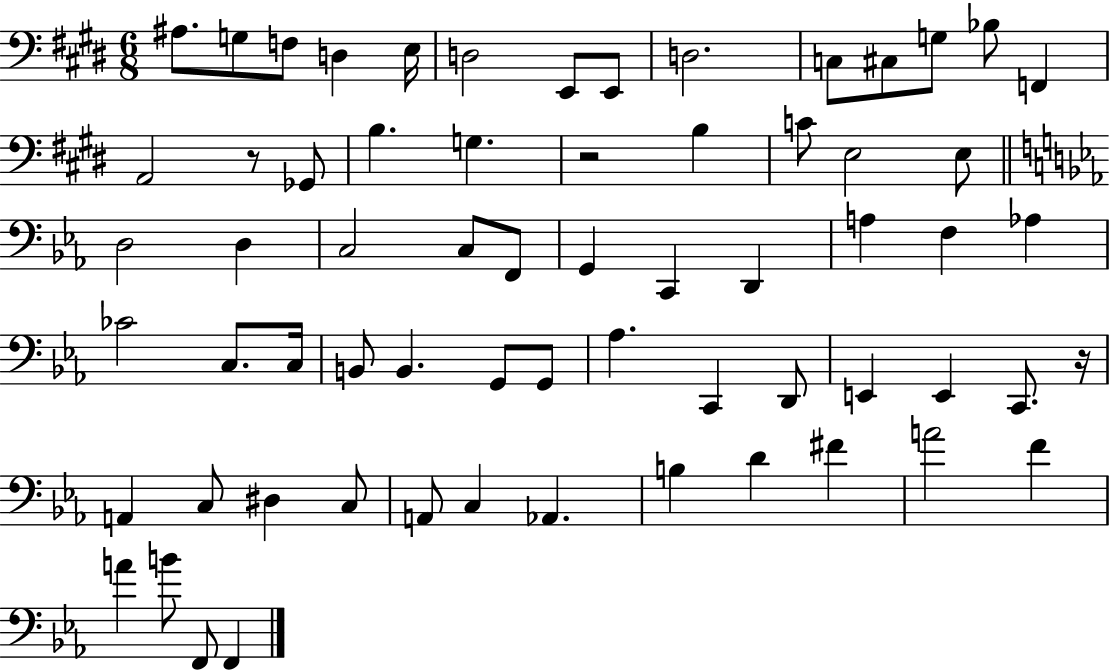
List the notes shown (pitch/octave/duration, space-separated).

A#3/e. G3/e F3/e D3/q E3/s D3/h E2/e E2/e D3/h. C3/e C#3/e G3/e Bb3/e F2/q A2/h R/e Gb2/e B3/q. G3/q. R/h B3/q C4/e E3/h E3/e D3/h D3/q C3/h C3/e F2/e G2/q C2/q D2/q A3/q F3/q Ab3/q Cb4/h C3/e. C3/s B2/e B2/q. G2/e G2/e Ab3/q. C2/q D2/e E2/q E2/q C2/e. R/s A2/q C3/e D#3/q C3/e A2/e C3/q Ab2/q. B3/q D4/q F#4/q A4/h F4/q A4/q B4/e F2/e F2/q